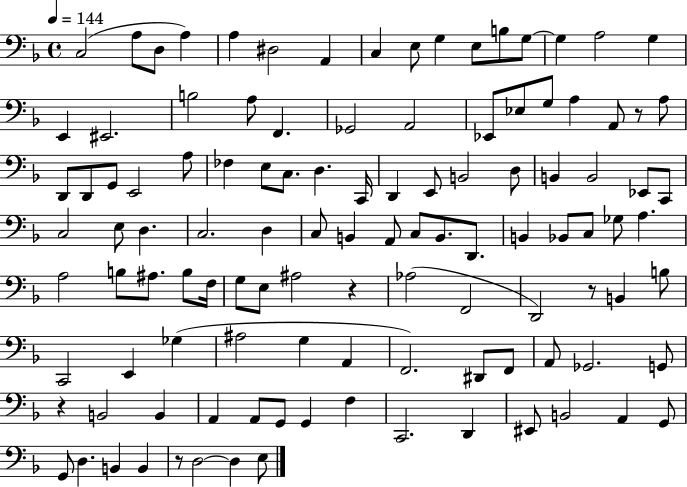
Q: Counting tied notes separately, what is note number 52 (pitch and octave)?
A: D3